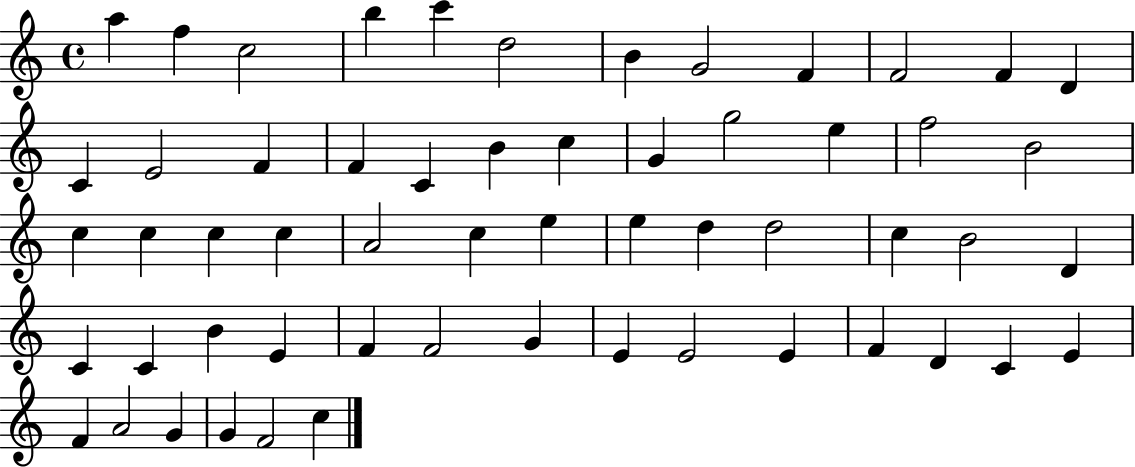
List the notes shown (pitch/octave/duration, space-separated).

A5/q F5/q C5/h B5/q C6/q D5/h B4/q G4/h F4/q F4/h F4/q D4/q C4/q E4/h F4/q F4/q C4/q B4/q C5/q G4/q G5/h E5/q F5/h B4/h C5/q C5/q C5/q C5/q A4/h C5/q E5/q E5/q D5/q D5/h C5/q B4/h D4/q C4/q C4/q B4/q E4/q F4/q F4/h G4/q E4/q E4/h E4/q F4/q D4/q C4/q E4/q F4/q A4/h G4/q G4/q F4/h C5/q